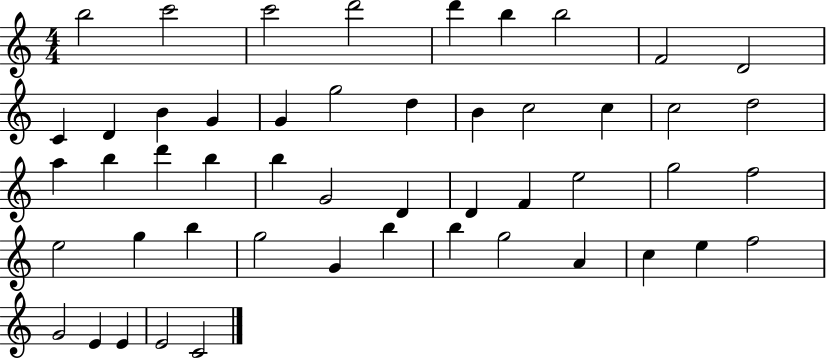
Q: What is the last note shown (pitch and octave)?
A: C4